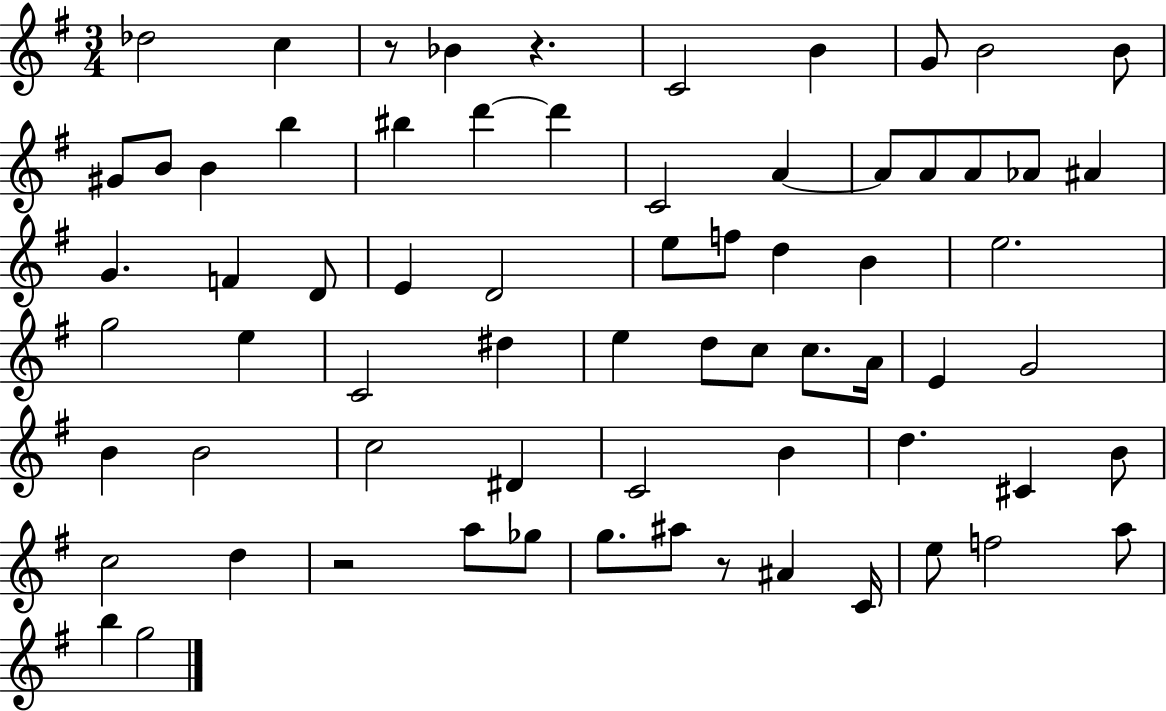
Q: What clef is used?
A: treble